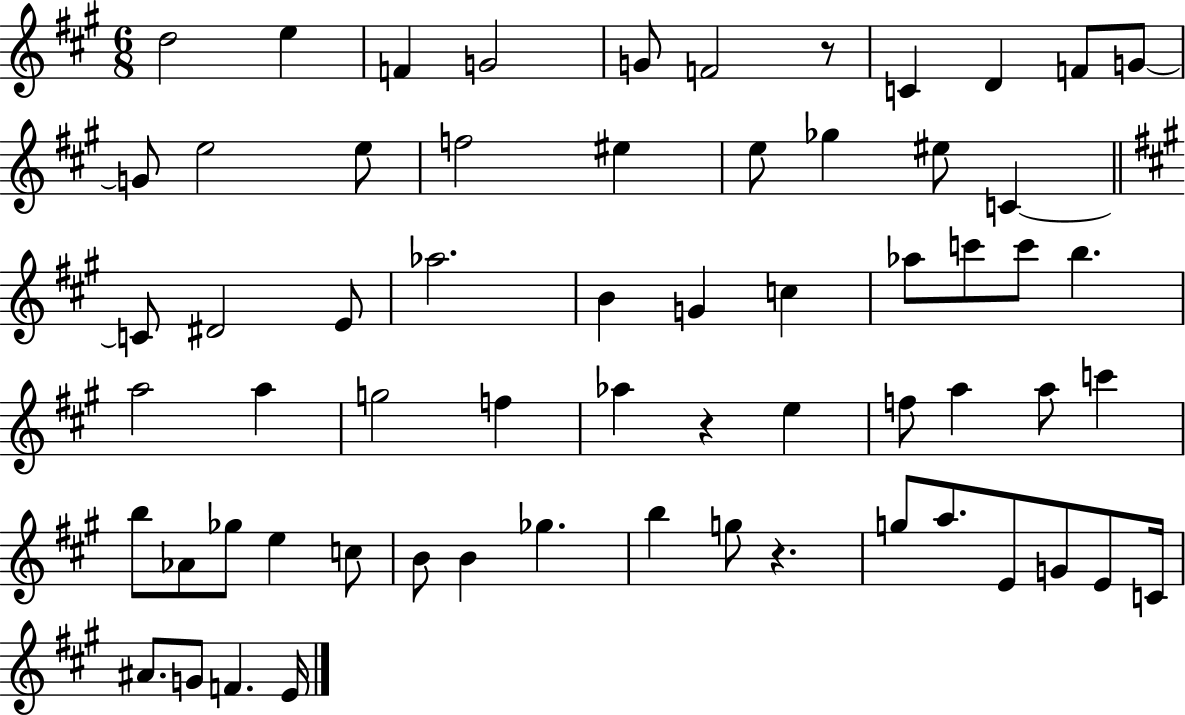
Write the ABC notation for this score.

X:1
T:
M:6/8
L:1/8
K:A
d4 e2 | =F2 =G4 | =G =F4 z | =C2 D2 =F =G- |
=G e4 e | =f4 ^e2 | e _g2 ^e =C2- ||
K:A
=C ^D4 E | _a6 | B2 =G2 =c2 | _a =c' =c' b3 |
a4 a2 | =g4 =f2 | _a2 z2 e2 | =f a2 a =c'2 |
b _A _g e2 =c | B B2 _g3 | b2 =g z3 | =g a3/2 E =G E =C/2 |
^A3/2 =G =F3 E/2 |]